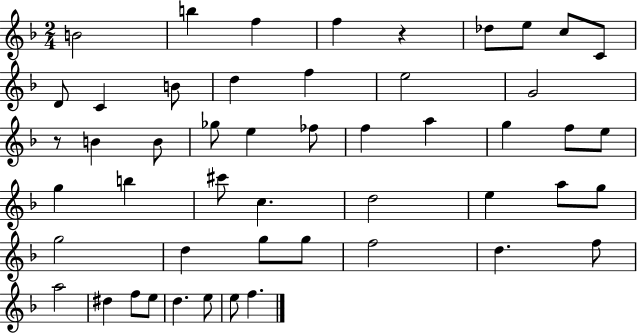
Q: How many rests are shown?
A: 2